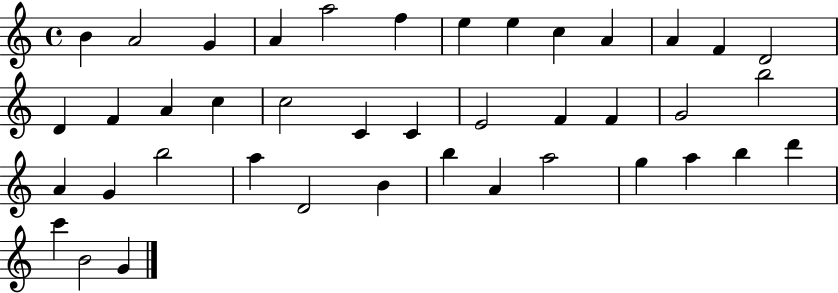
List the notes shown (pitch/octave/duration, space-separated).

B4/q A4/h G4/q A4/q A5/h F5/q E5/q E5/q C5/q A4/q A4/q F4/q D4/h D4/q F4/q A4/q C5/q C5/h C4/q C4/q E4/h F4/q F4/q G4/h B5/h A4/q G4/q B5/h A5/q D4/h B4/q B5/q A4/q A5/h G5/q A5/q B5/q D6/q C6/q B4/h G4/q